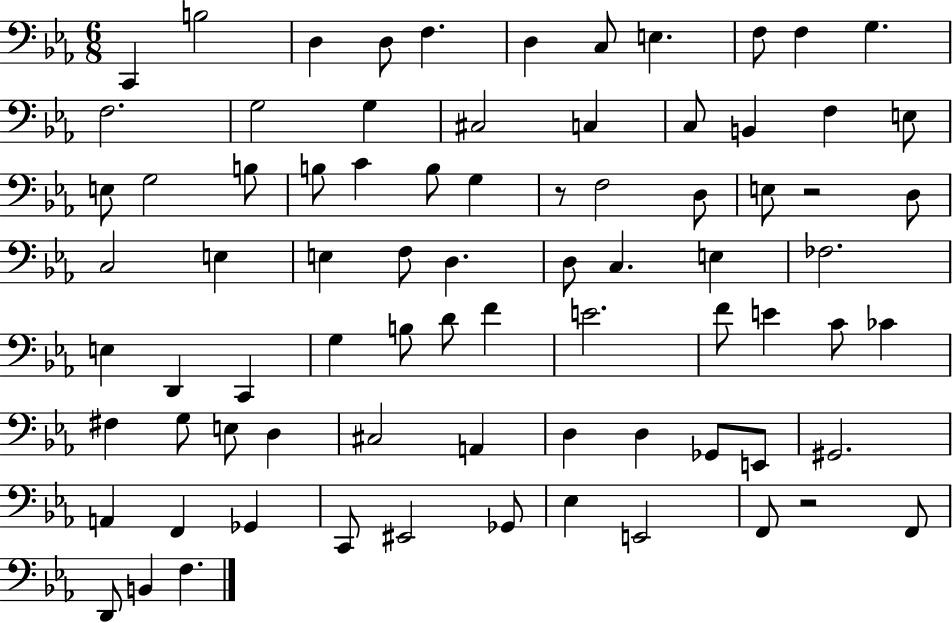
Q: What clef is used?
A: bass